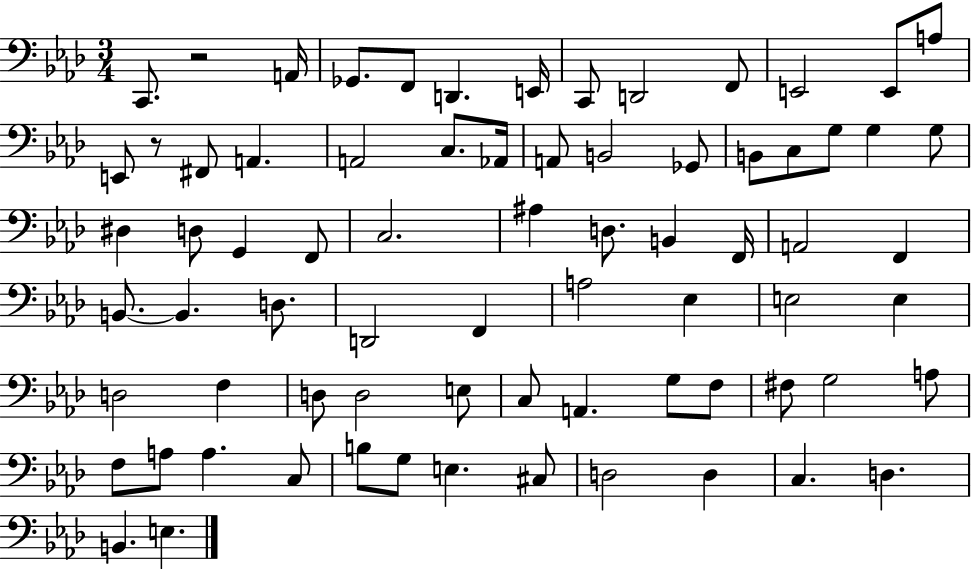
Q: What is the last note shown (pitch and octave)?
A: E3